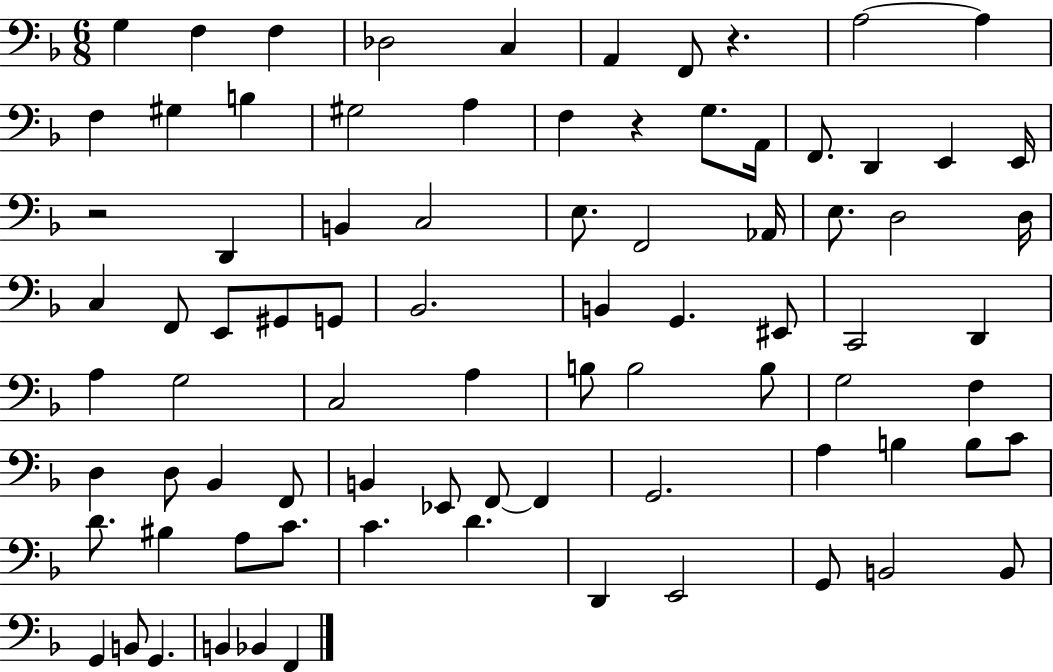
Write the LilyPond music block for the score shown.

{
  \clef bass
  \numericTimeSignature
  \time 6/8
  \key f \major
  g4 f4 f4 | des2 c4 | a,4 f,8 r4. | a2~ a4 | \break f4 gis4 b4 | gis2 a4 | f4 r4 g8. a,16 | f,8. d,4 e,4 e,16 | \break r2 d,4 | b,4 c2 | e8. f,2 aes,16 | e8. d2 d16 | \break c4 f,8 e,8 gis,8 g,8 | bes,2. | b,4 g,4. eis,8 | c,2 d,4 | \break a4 g2 | c2 a4 | b8 b2 b8 | g2 f4 | \break d4 d8 bes,4 f,8 | b,4 ees,8 f,8~ f,4 | g,2. | a4 b4 b8 c'8 | \break d'8. bis4 a8 c'8. | c'4. d'4. | d,4 e,2 | g,8 b,2 b,8 | \break g,4 b,8 g,4. | b,4 bes,4 f,4 | \bar "|."
}